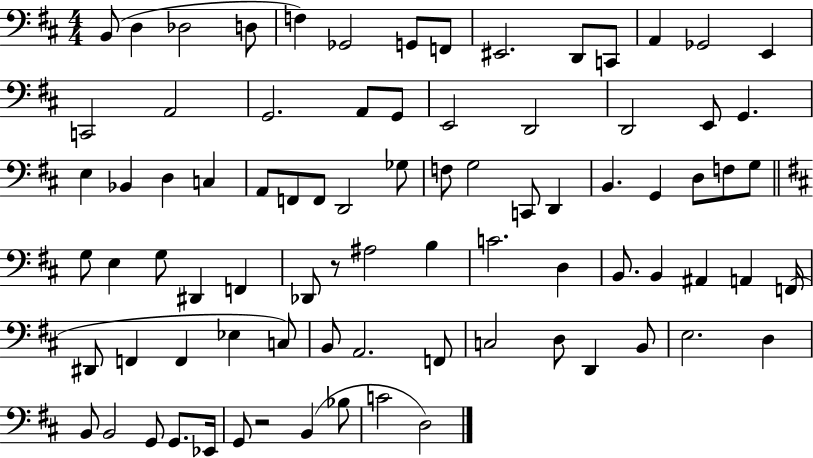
B2/e D3/q Db3/h D3/e F3/q Gb2/h G2/e F2/e E#2/h. D2/e C2/e A2/q Gb2/h E2/q C2/h A2/h G2/h. A2/e G2/e E2/h D2/h D2/h E2/e G2/q. E3/q Bb2/q D3/q C3/q A2/e F2/e F2/e D2/h Gb3/e F3/e G3/h C2/e D2/q B2/q. G2/q D3/e F3/e G3/e G3/e E3/q G3/e D#2/q F2/q Db2/e R/e A#3/h B3/q C4/h. D3/q B2/e. B2/q A#2/q A2/q F2/s D#2/e F2/q F2/q Eb3/q C3/e B2/e A2/h. F2/e C3/h D3/e D2/q B2/e E3/h. D3/q B2/e B2/h G2/e G2/e. Eb2/s G2/e R/h B2/q Bb3/e C4/h D3/h